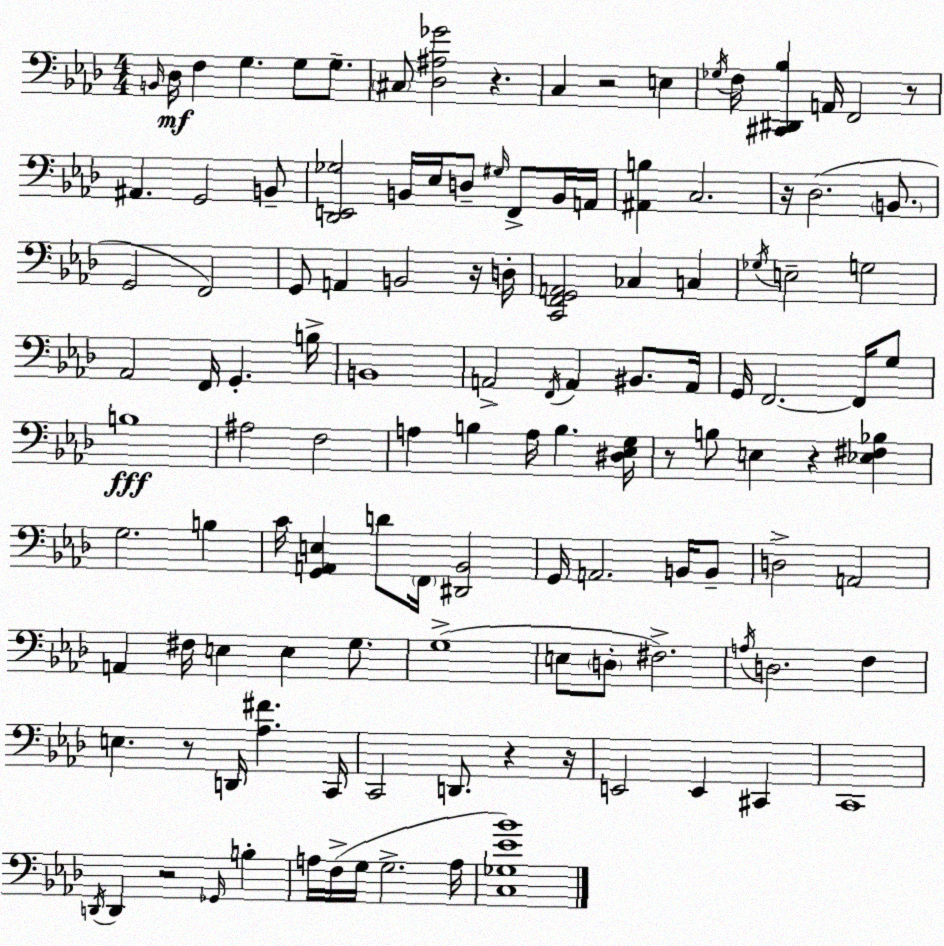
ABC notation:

X:1
T:
M:4/4
L:1/8
K:Ab clef=bass
{=B,,/2} !mf!D,/2 F,2 G,3 G, !tenuto!G,3/2 | ^C, [D,^A,_G]4 z3 | C,2 z4 =E,2 | {/_G,/2} F,/2 [^C,,^D,,B,]2 =A,,/2 F,,4 z |
^A,,3 G,,4 !tenuto!=B,, | [D,,=E,,_G,]4 =B,,/2 _E,/2 !tenuto!=D, {^G,/2} !accent!F,, =B,,/2 =A,,/2 | [^A,,=B,]2 C,6 | z/2 (D,6 =B,,3/2 |
G,,4 F,,4) | G,, =A,,2 =B,,4 z/2 .=D,/2 | [C,,F,,G,,=A,,]4 _C,2 =C,2 | {/_G,/2} !tenuto!=E,4 =G,4 |
A,,4 F,,/2 .G,,3 !accent!=B,/2 | =B,,8 | !accent!=A,,4 {/F,,/2} =A,,2 ^B,,3/2 =A,,/2 | G,,/2 F,,6- F,,/2 G, |
!fff!=B,8 | ^A,4 F,4 | =A,2 =B,2 =A,/2 =B,3 [^D,E,G,]/2 | z =B, =E,2 z2 [_E,^F,_B,]2 |
G,6 =B,2 | C/2 [G,,=A,,=E,]2 =D F,,/2 [^D,,B,,]4 | G,,/2 =A,,6 =B,,/2 !tenuto!=B,, | !accent!=D,4 =A,,4 |
=A,,2 ^F,/2 =E,2 =E,2 G,3/2 | (!accent!G,8 | =E, .=D, !accent!^F,6) | {/=A,/2} =D,6 F,2 |
=E,3 z =D,,/2 [A,^F]3 C,,/2 | C,,4 =D,,3/2 z2 z/2 | =E,,4 =E,,2 ^C,,2 | C,,8 |
{/=D,,/2} =D,,2 z4 {_G,,/2} .=B,2 | =A,/2 (!accent!F,/2 G,/2 !accent!G,6 =A,/2 | [C,_G,EB]8) |]